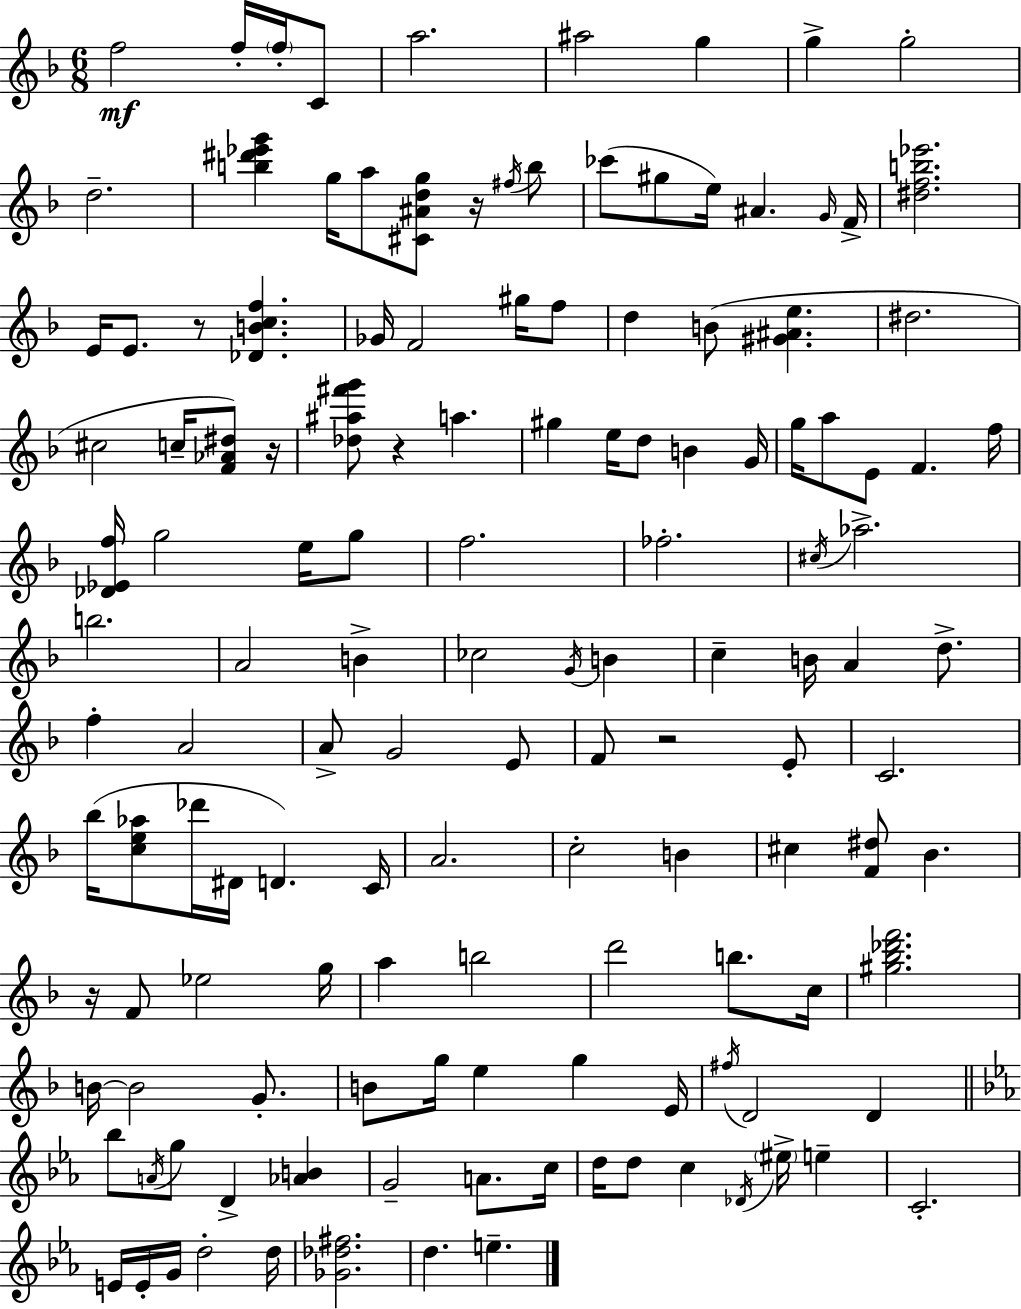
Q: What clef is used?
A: treble